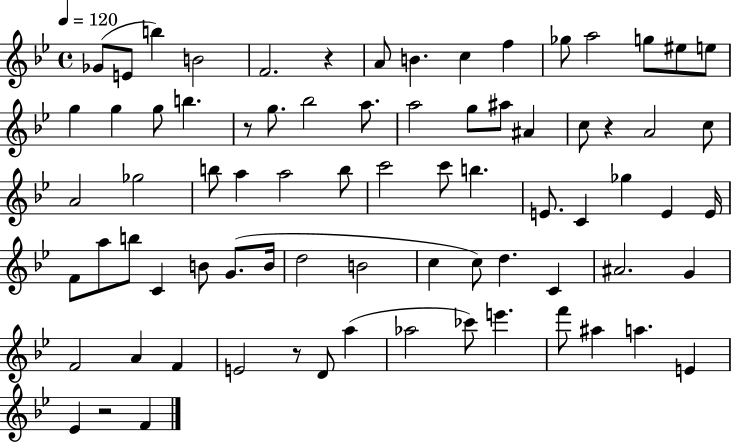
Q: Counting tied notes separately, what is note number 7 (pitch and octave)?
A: B4